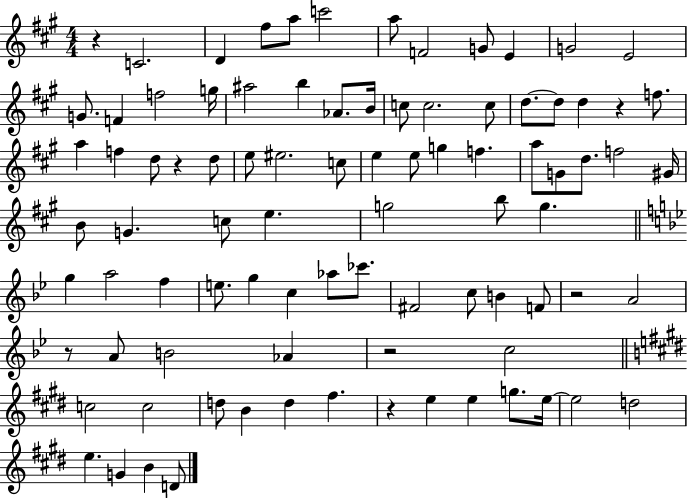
{
  \clef treble
  \numericTimeSignature
  \time 4/4
  \key a \major
  r4 c'2. | d'4 fis''8 a''8 c'''2 | a''8 f'2 g'8 e'4 | g'2 e'2 | \break g'8. f'4 f''2 g''16 | ais''2 b''4 aes'8. b'16 | c''8 c''2. c''8 | d''8.~ d''8 d''4 r4 f''8. | \break a''4 f''4 d''8 r4 d''8 | e''8 eis''2. c''8 | e''4 e''8 g''4 f''4. | a''8 g'8 d''8. f''2 gis'16 | \break b'8 g'4. c''8 e''4. | g''2 b''8 g''4. | \bar "||" \break \key bes \major g''4 a''2 f''4 | e''8. g''4 c''4 aes''8 ces'''8. | fis'2 c''8 b'4 f'8 | r2 a'2 | \break r8 a'8 b'2 aes'4 | r2 c''2 | \bar "||" \break \key e \major c''2 c''2 | d''8 b'4 d''4 fis''4. | r4 e''4 e''4 g''8. e''16~ | e''2 d''2 | \break e''4. g'4 b'4 d'8 | \bar "|."
}